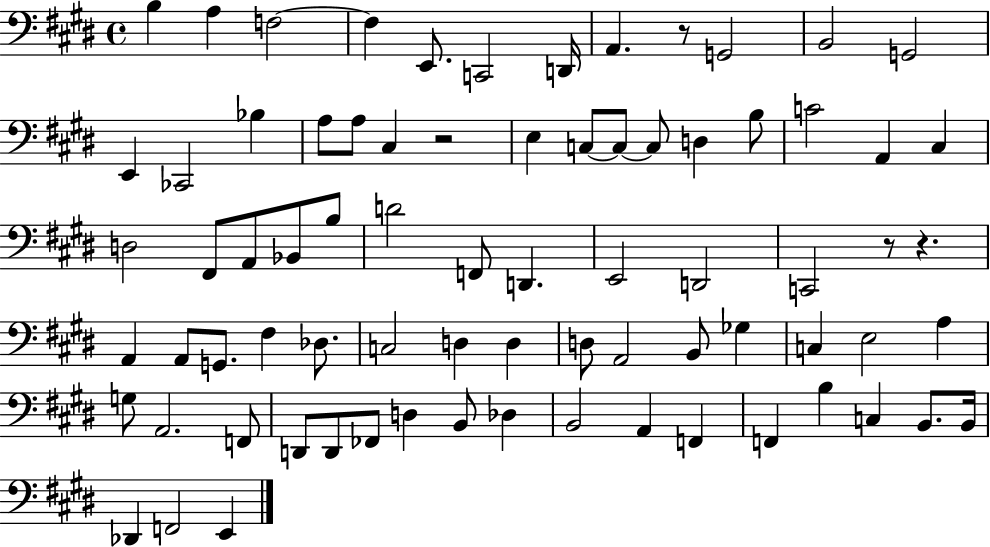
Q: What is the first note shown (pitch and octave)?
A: B3